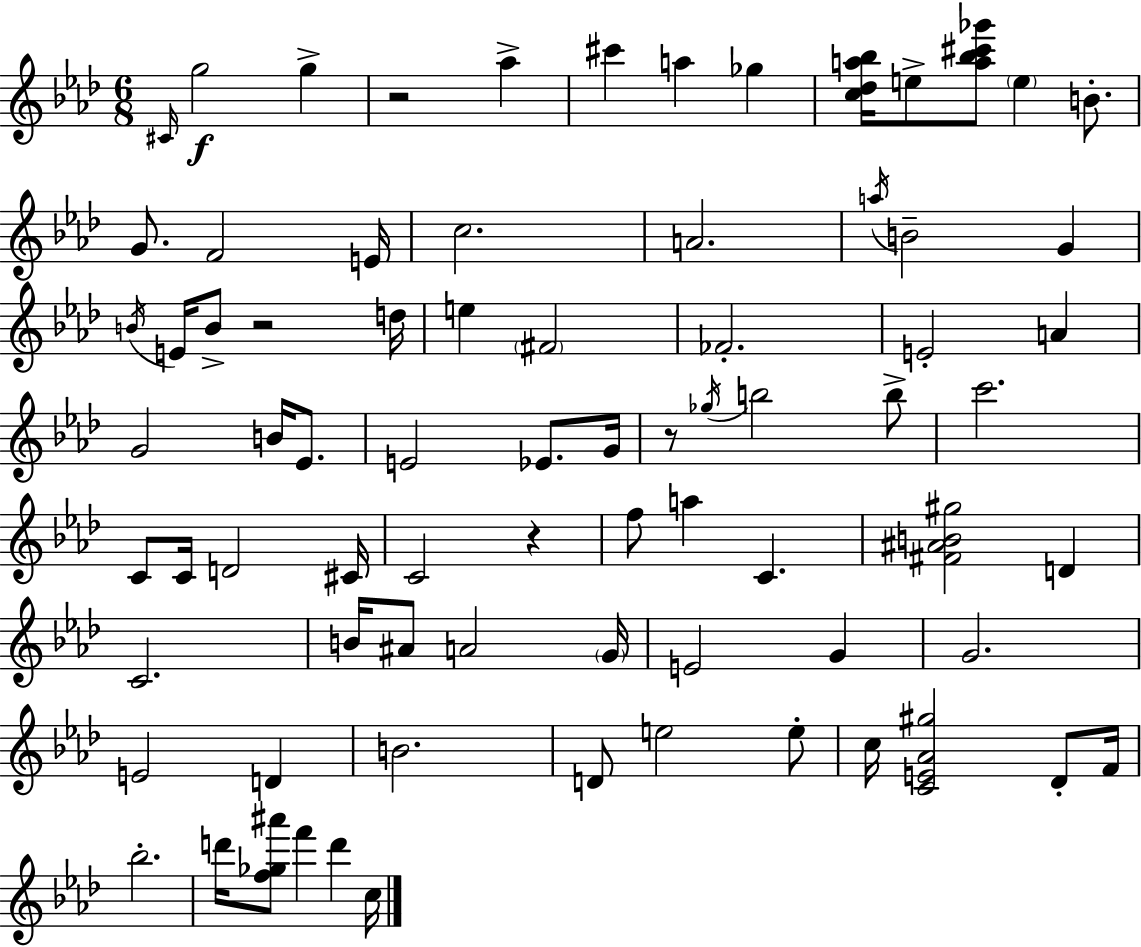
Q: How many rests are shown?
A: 4